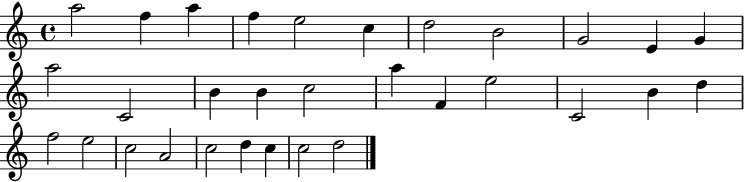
A5/h F5/q A5/q F5/q E5/h C5/q D5/h B4/h G4/h E4/q G4/q A5/h C4/h B4/q B4/q C5/h A5/q F4/q E5/h C4/h B4/q D5/q F5/h E5/h C5/h A4/h C5/h D5/q C5/q C5/h D5/h